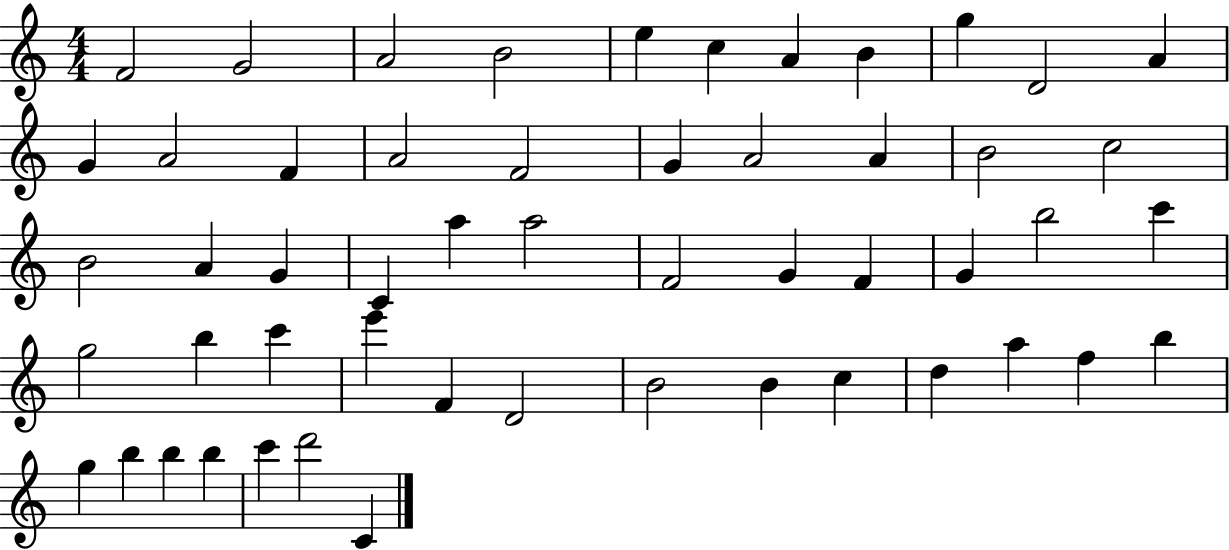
F4/h G4/h A4/h B4/h E5/q C5/q A4/q B4/q G5/q D4/h A4/q G4/q A4/h F4/q A4/h F4/h G4/q A4/h A4/q B4/h C5/h B4/h A4/q G4/q C4/q A5/q A5/h F4/h G4/q F4/q G4/q B5/h C6/q G5/h B5/q C6/q E6/q F4/q D4/h B4/h B4/q C5/q D5/q A5/q F5/q B5/q G5/q B5/q B5/q B5/q C6/q D6/h C4/q